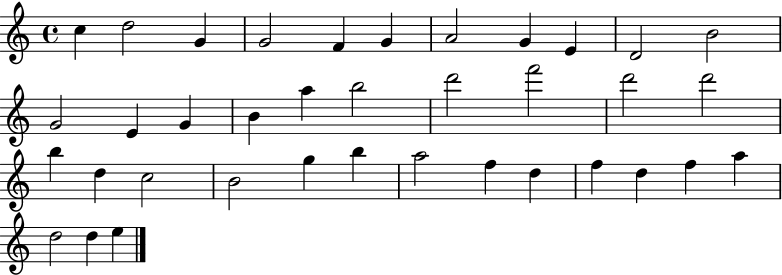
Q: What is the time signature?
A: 4/4